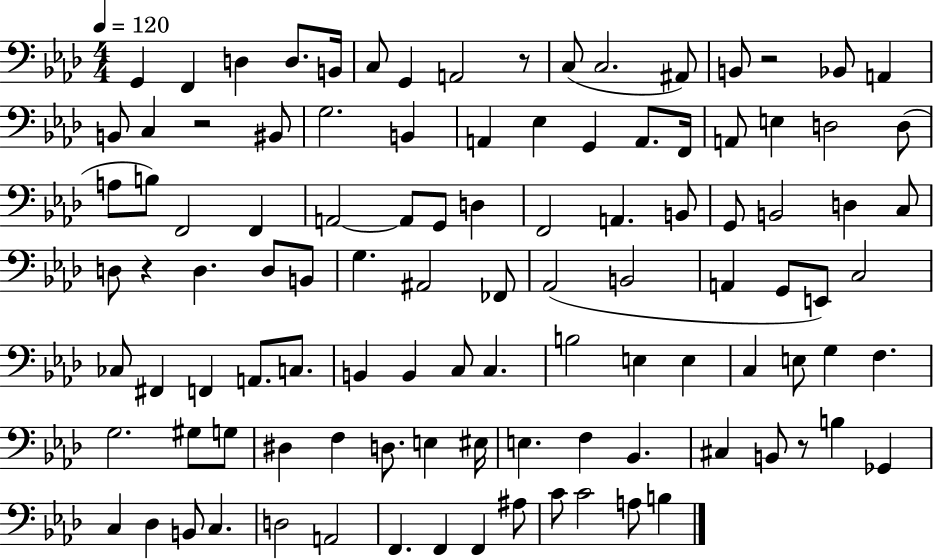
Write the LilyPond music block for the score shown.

{
  \clef bass
  \numericTimeSignature
  \time 4/4
  \key aes \major
  \tempo 4 = 120
  g,4 f,4 d4 d8. b,16 | c8 g,4 a,2 r8 | c8( c2. ais,8) | b,8 r2 bes,8 a,4 | \break b,8 c4 r2 bis,8 | g2. b,4 | a,4 ees4 g,4 a,8. f,16 | a,8 e4 d2 d8( | \break a8 b8) f,2 f,4 | a,2~ a,8 g,8 d4 | f,2 a,4. b,8 | g,8 b,2 d4 c8 | \break d8 r4 d4. d8 b,8 | g4. ais,2 fes,8 | aes,2( b,2 | a,4 g,8 e,8) c2 | \break ces8 fis,4 f,4 a,8. c8. | b,4 b,4 c8 c4. | b2 e4 e4 | c4 e8 g4 f4. | \break g2. gis8 g8 | dis4 f4 d8. e4 eis16 | e4. f4 bes,4. | cis4 b,8 r8 b4 ges,4 | \break c4 des4 b,8 c4. | d2 a,2 | f,4. f,4 f,4 ais8 | c'8 c'2 a8 b4 | \break \bar "|."
}